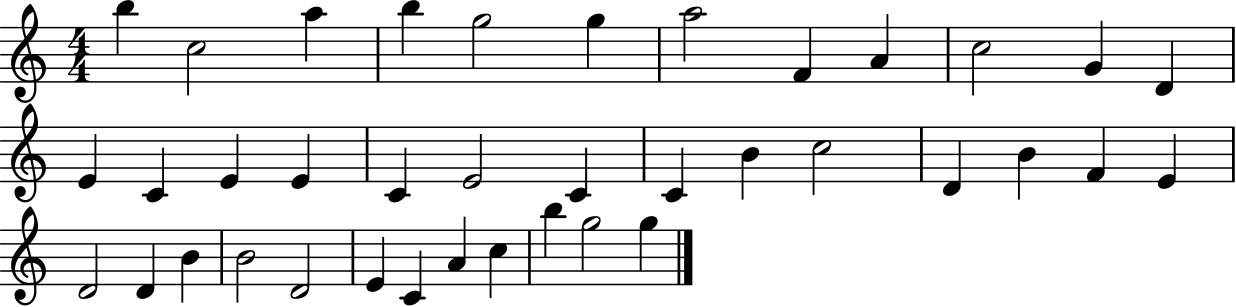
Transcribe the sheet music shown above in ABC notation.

X:1
T:
M:4/4
L:1/8
K:C
b2 c4 a2 | b2 g4 g2 | a4 F2 A2 | c4 G2 D2 |
E2 C2 E2 E2 | C2 E4 C2 | C2 B2 c4 | D2 B2 F2 E2 |
D4 D2 B2 | B4 D4 | E2 C2 A2 c2 | b2 g4 g2 |]